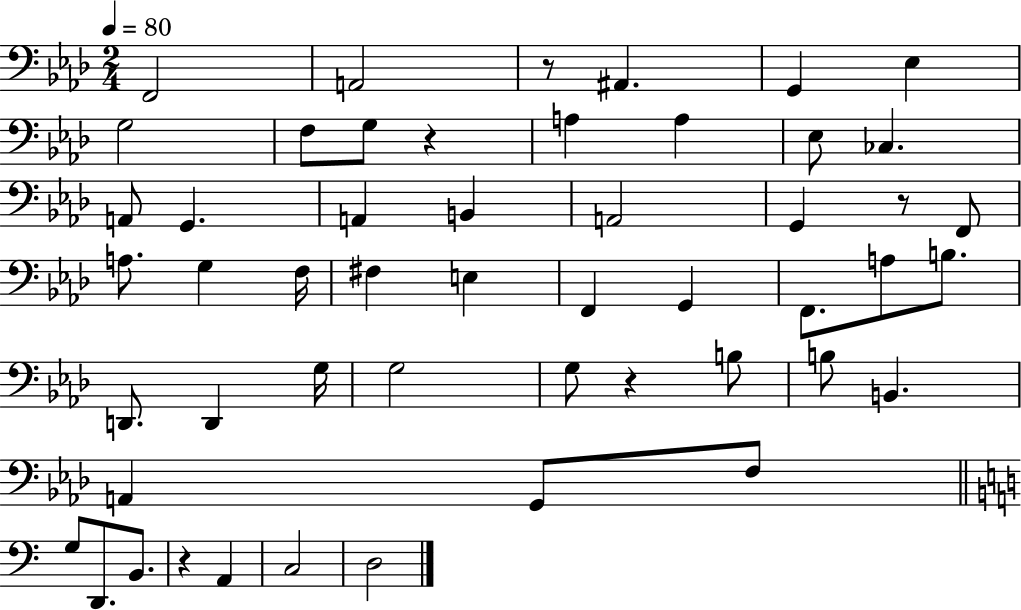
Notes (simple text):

F2/h A2/h R/e A#2/q. G2/q Eb3/q G3/h F3/e G3/e R/q A3/q A3/q Eb3/e Cb3/q. A2/e G2/q. A2/q B2/q A2/h G2/q R/e F2/e A3/e. G3/q F3/s F#3/q E3/q F2/q G2/q F2/e. A3/e B3/e. D2/e. D2/q G3/s G3/h G3/e R/q B3/e B3/e B2/q. A2/q G2/e F3/e G3/e D2/e. B2/e. R/q A2/q C3/h D3/h